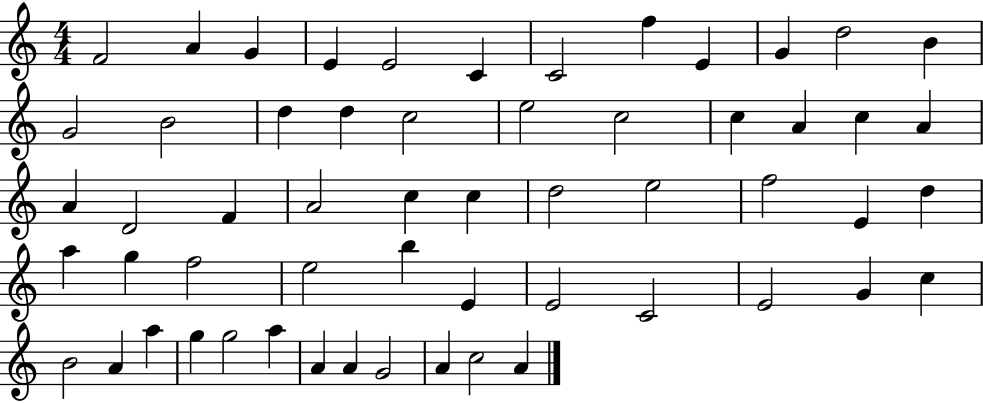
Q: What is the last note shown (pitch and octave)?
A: A4